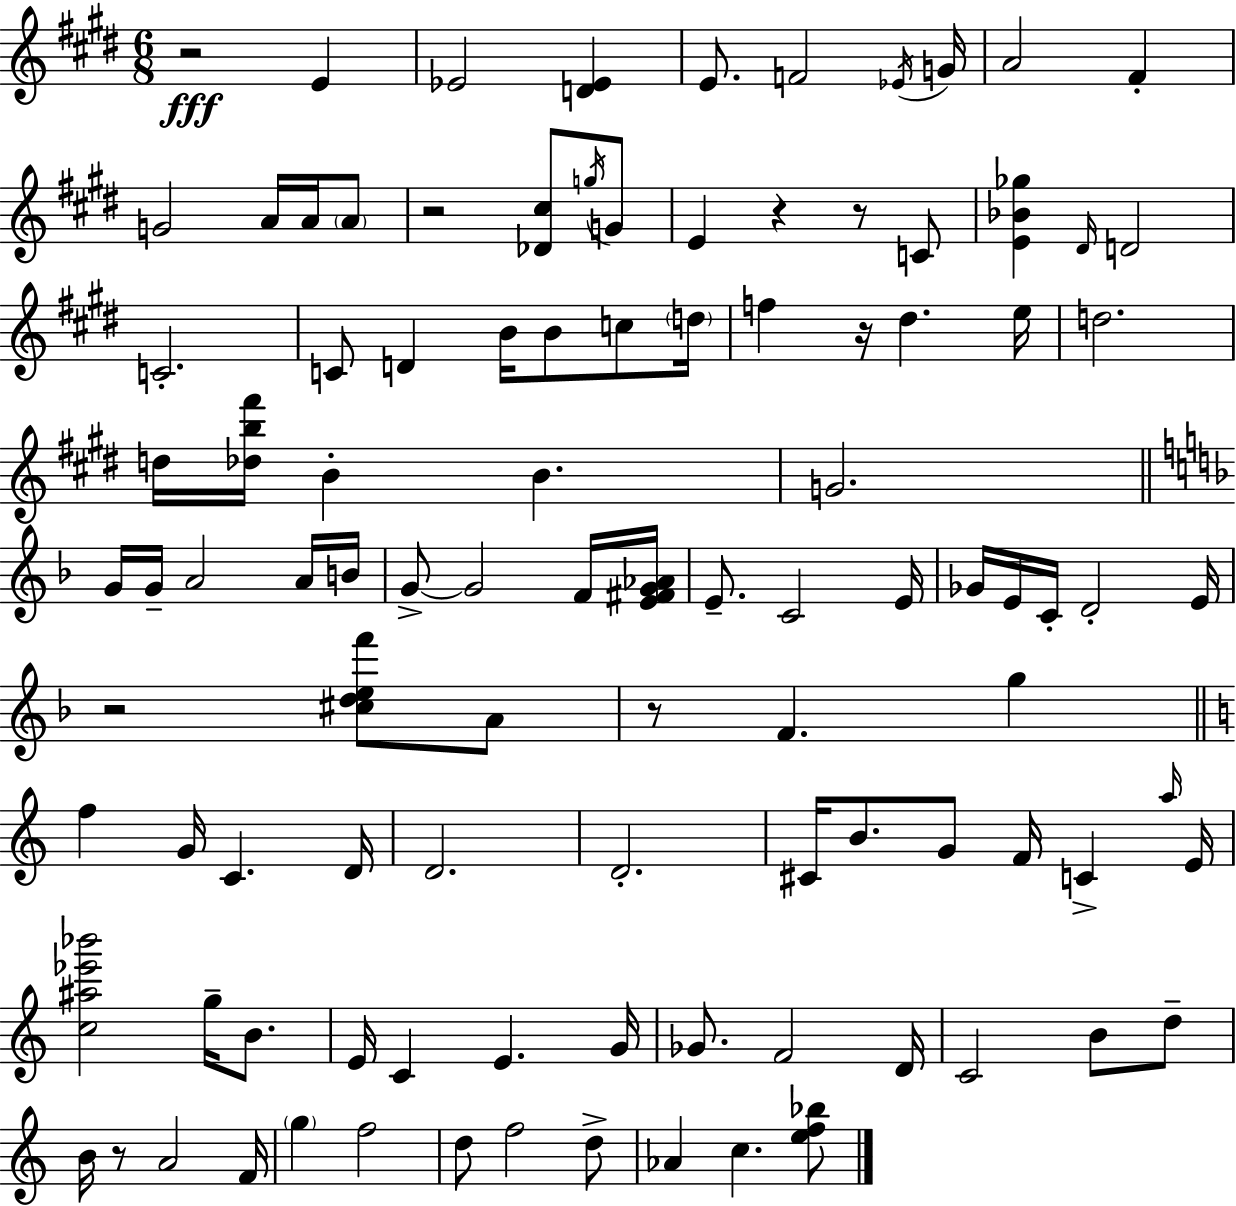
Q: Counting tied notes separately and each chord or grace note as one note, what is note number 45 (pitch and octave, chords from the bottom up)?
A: F4